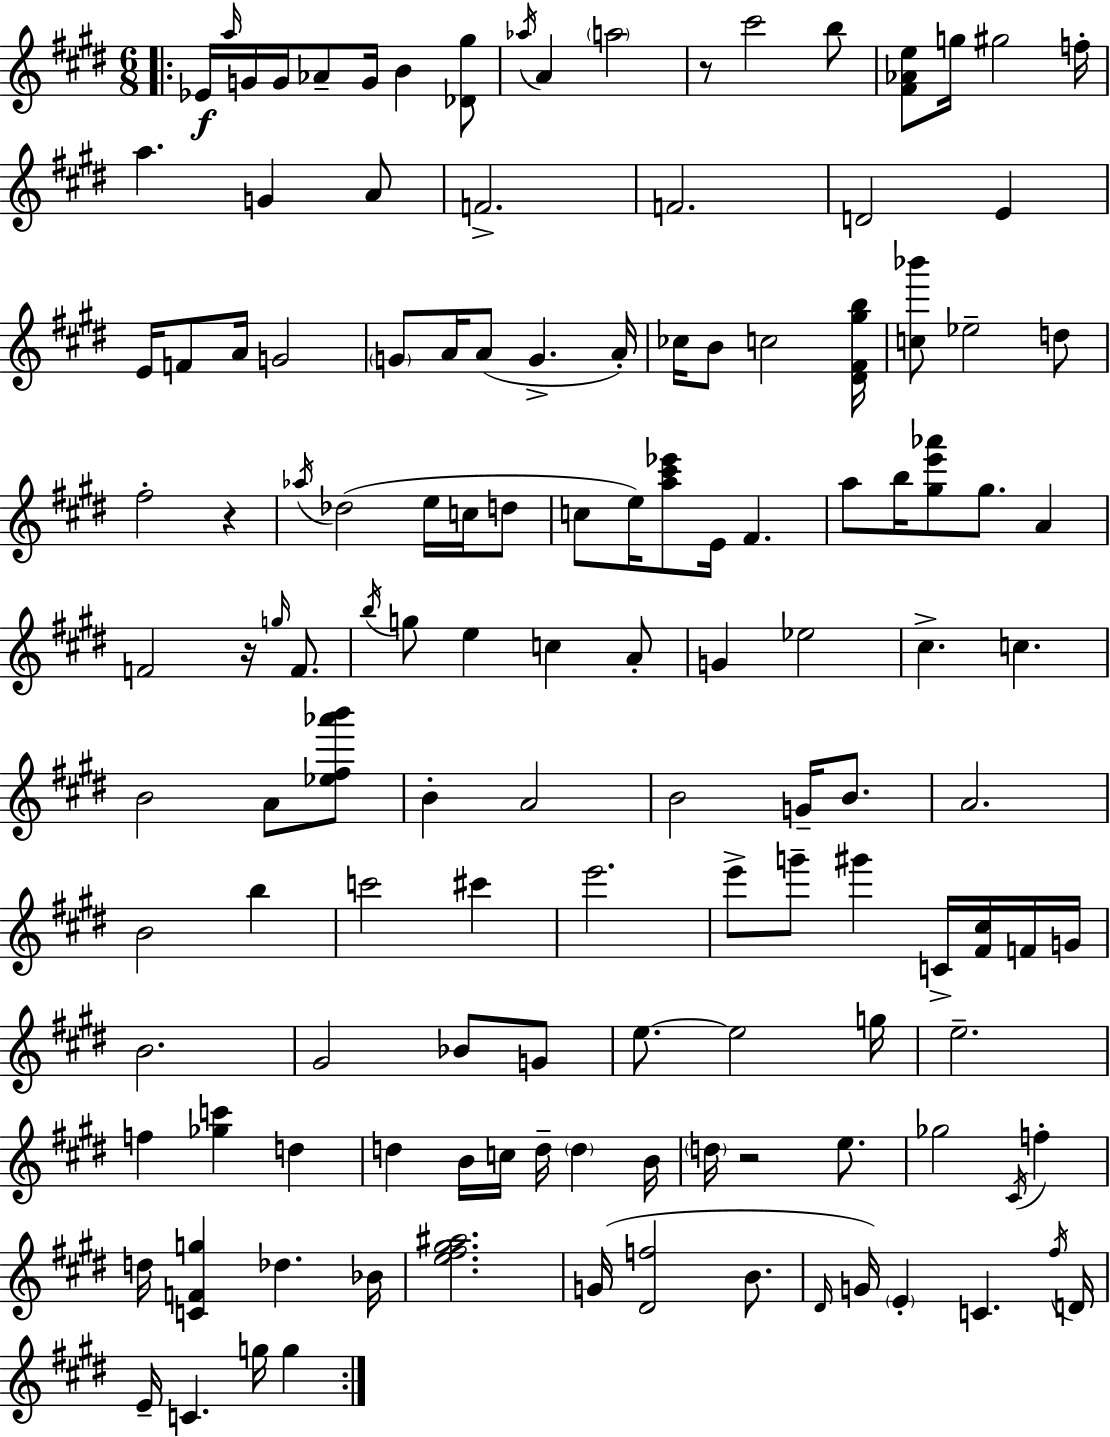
Eb4/s {A5/s} G4/s G4/s Ab4/e G4/s B4/q [Db4,G#5]/e {Ab5/s} A4/q A5/h R/e C#6/h B5/e [F#4,Ab4,E5]/e G5/s G#5/h F5/s A5/q. G4/q A4/e F4/h. F4/h. D4/h E4/q E4/s F4/e A4/s G4/h G4/e A4/s A4/e G4/q. A4/s Cb5/s B4/e C5/h [D#4,F#4,G#5,B5]/s [C5,Bb6]/e Eb5/h D5/e F#5/h R/q {Ab5/s} Db5/h E5/s C5/s D5/e C5/e E5/s [A5,C#6,Eb6]/e E4/s F#4/q. A5/e B5/s [G#5,E6,Ab6]/e G#5/e. A4/q F4/h R/s {G5/s} F4/e. {B5/s} G5/e E5/q C5/q A4/e G4/q Eb5/h C#5/q. C5/q. B4/h A4/e [Eb5,F#5,Ab6,B6]/e B4/q A4/h B4/h G4/s B4/e. A4/h. B4/h B5/q C6/h C#6/q E6/h. E6/e G6/e G#6/q C4/s [F#4,C#5]/s F4/s G4/s B4/h. G#4/h Bb4/e G4/e E5/e. E5/h G5/s E5/h. F5/q [Gb5,C6]/q D5/q D5/q B4/s C5/s D5/s D5/q B4/s D5/s R/h E5/e. Gb5/h {C#4/s} F5/q D5/s [C4,F4,G5]/q Db5/q. Bb4/s [E5,F#5,G#5,A#5]/h. G4/s [D#4,F5]/h B4/e. {D#4/s} G4/s E4/q C4/q. {F#5/s} D4/s E4/s C4/q. G5/s G5/q